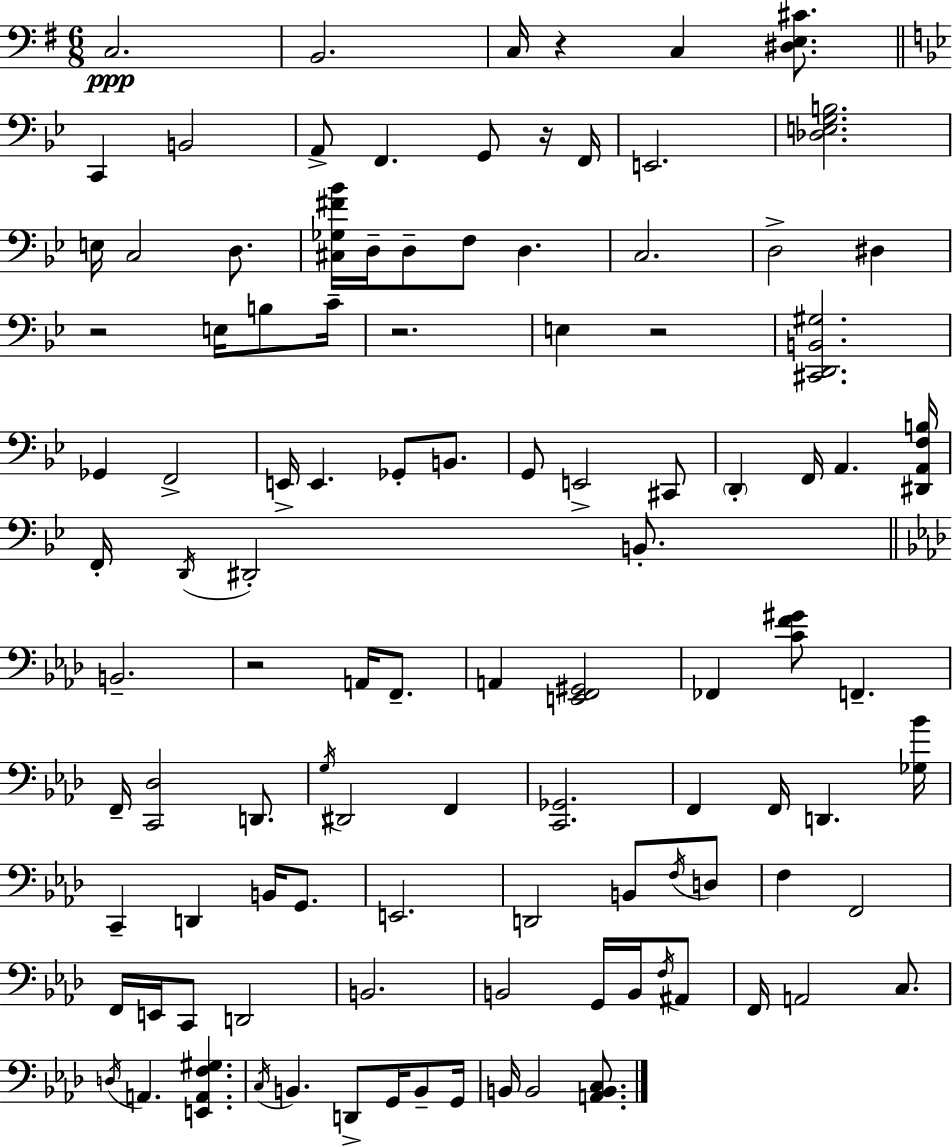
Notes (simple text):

C3/h. B2/h. C3/s R/q C3/q [D#3,E3,C#4]/e. C2/q B2/h A2/e F2/q. G2/e R/s F2/s E2/h. [Db3,E3,G3,B3]/h. E3/s C3/h D3/e. [C#3,Gb3,F#4,Bb4]/s D3/s D3/e F3/e D3/q. C3/h. D3/h D#3/q R/h E3/s B3/e C4/s R/h. E3/q R/h [C#2,D2,B2,G#3]/h. Gb2/q F2/h E2/s E2/q. Gb2/e B2/e. G2/e E2/h C#2/e D2/q F2/s A2/q. [D#2,A2,F3,B3]/s F2/s {D2/s} D#2/h B2/e. B2/h. R/h A2/s F2/e. A2/q [E2,F2,G#2]/h Fb2/q [C4,F4,G#4]/e F2/q. F2/s [C2,Db3]/h D2/e. {G3/s} D#2/h F2/q [C2,Gb2]/h. F2/q F2/s D2/q. [Gb3,Bb4]/s C2/q D2/q B2/s G2/e. E2/h. D2/h B2/e {F3/s} D3/e F3/q F2/h F2/s E2/s C2/e D2/h B2/h. B2/h G2/s B2/s {F3/s} A#2/e F2/s A2/h C3/e. {D3/s} A2/q. [E2,A2,F3,G#3]/q. {C3/s} B2/q. D2/e G2/s B2/e G2/s B2/s B2/h [A2,B2,C3]/e.